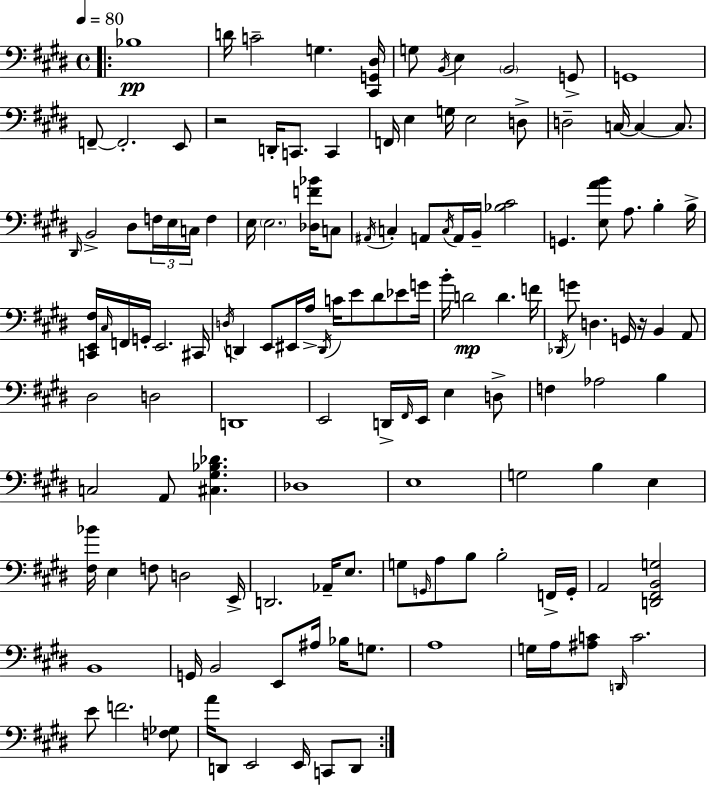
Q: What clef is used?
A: bass